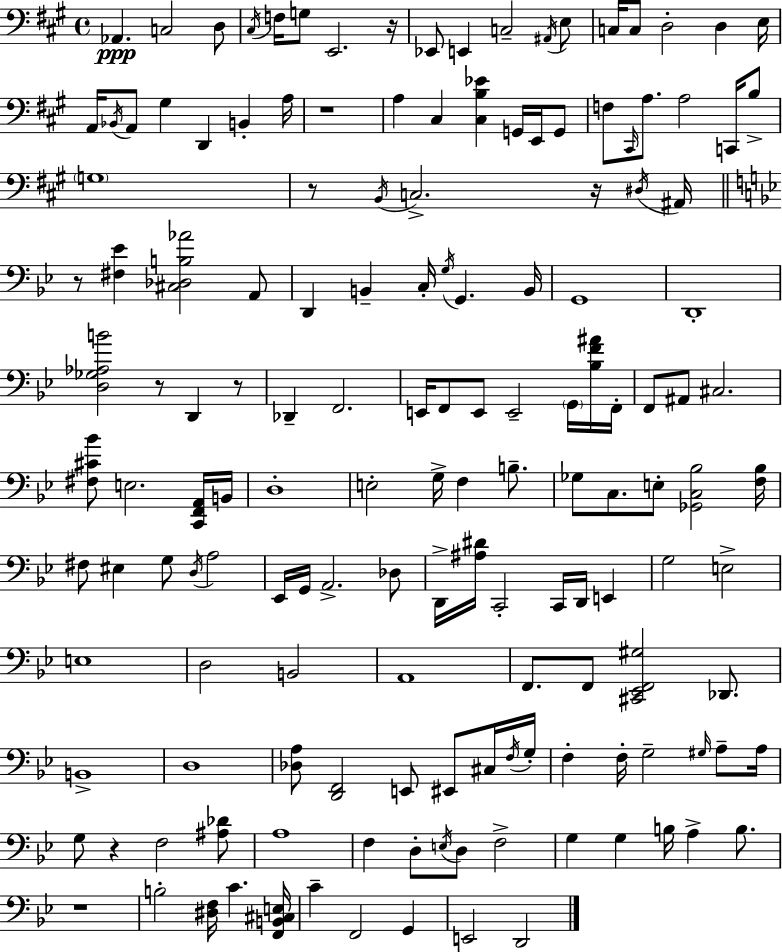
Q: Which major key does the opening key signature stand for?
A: A major